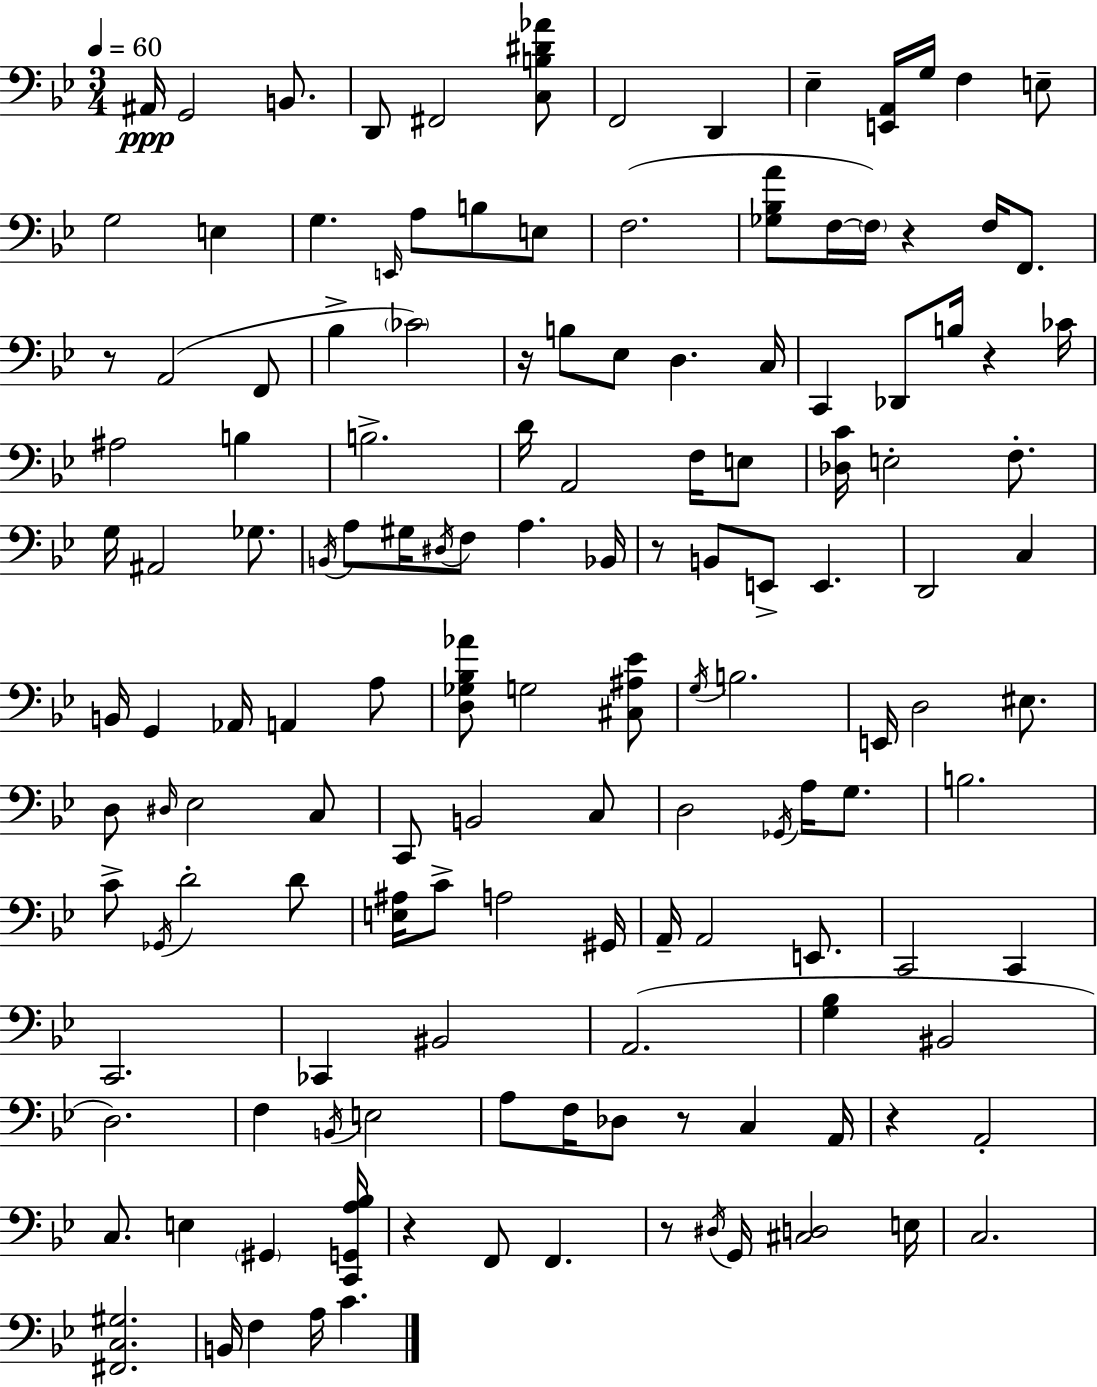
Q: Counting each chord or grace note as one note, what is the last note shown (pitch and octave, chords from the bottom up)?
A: C4